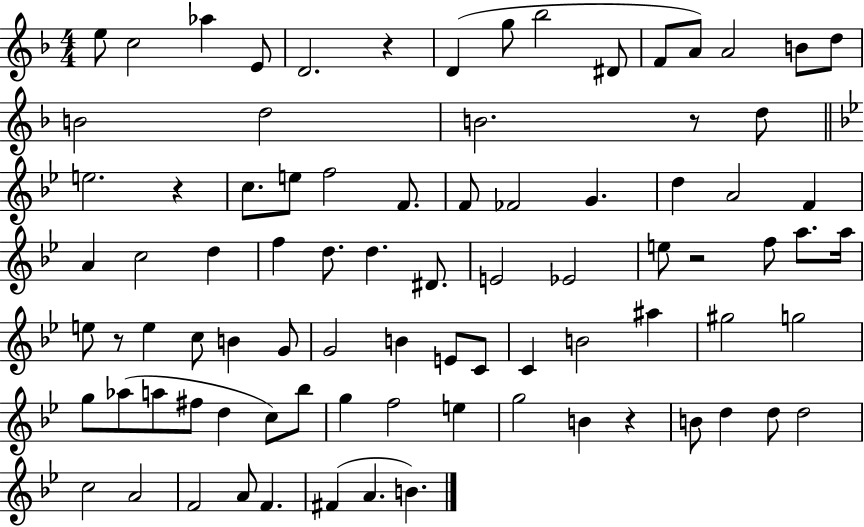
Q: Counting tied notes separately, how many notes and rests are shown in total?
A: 86